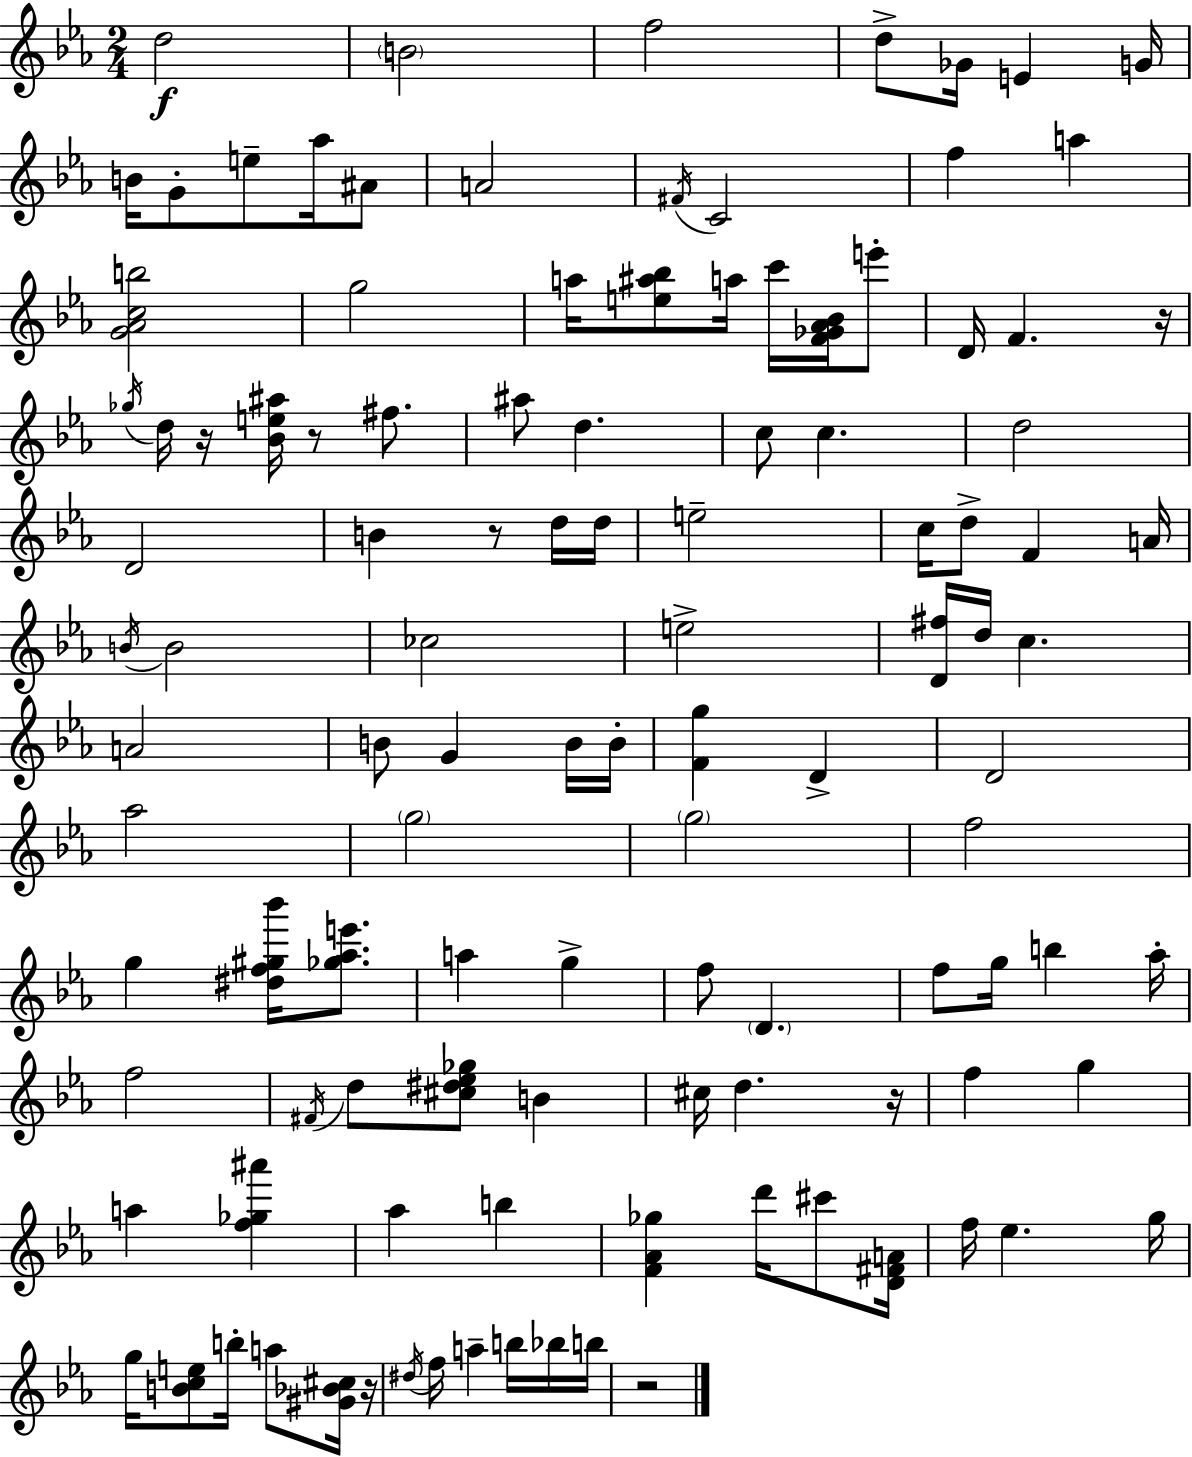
X:1
T:
M:2/4
L:1/8
K:Eb
!f!d4 | =B4 | f4 | !accent!d _G/2 =E2 =G/2 |
=B/2 .G !tenuto!=e a/2 ^A | =A4 | {/^F/2} C4 | f2 =a2 |
[GAc=b]4 | g4 | =a/2 [=e^ab] =a/2 c'/2 [F_G_AB]/2 .=e' | D/2 F3 z/2 |
{/_g/2} d/2 z/2 [B=e^a]/2 z ^f3/2 | ^a d3 | c c3 | d4 |
D4 | =B2 z d/2 d/2 | !tenuto!=e4 | c/2 !accent!d F2 =A/2 |
{/=B/2} =B4 | _c4 | !accent!=e4 | [D^f]/2 d/2 c3 |
=A4 | =B G2 =B/2 .=B/2 | [Fg]2 !accent!D2 | D4 |
a4 | g4 | g4 | f4 |
g2 [^df^gb']/2 [_ga=e']3/2 | =a2 !accent!g2 | f D3 | f g/2 =b2 .a/2 |
f4 | {/^F/2} d [^c^de_g] =B2 | ^c/2 d3 z/2 | f2 g2 |
=a2 [f_g^a']2 | a2 =b2 | [FA_g]2 d'/2 ^c' [D^F=A]/2 | f/2 e3 g/2 |
g/2 [=Bc=e] .=b/2 =a [^G_B^c]/2 z/2 | {/^d/2} f/2 !tenuto!=a2 =b/2 _b/2 =b/2 | z4 |]